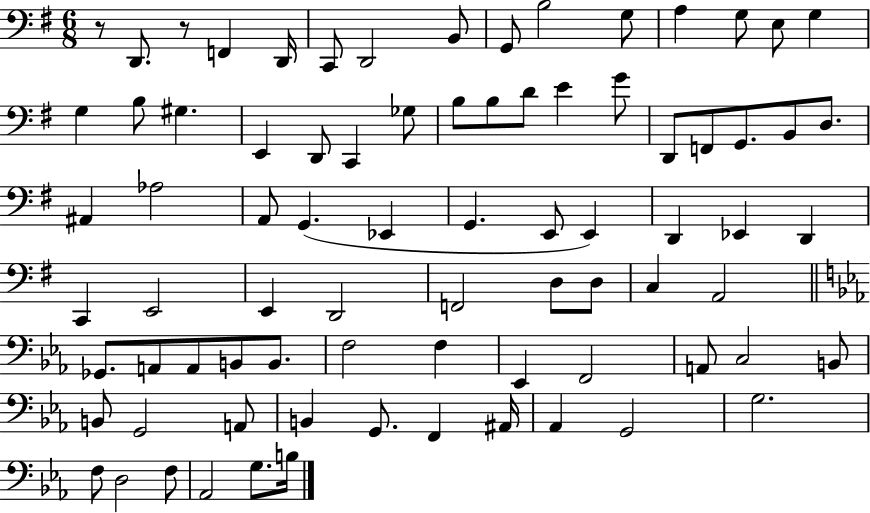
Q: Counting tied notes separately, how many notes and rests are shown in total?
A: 80